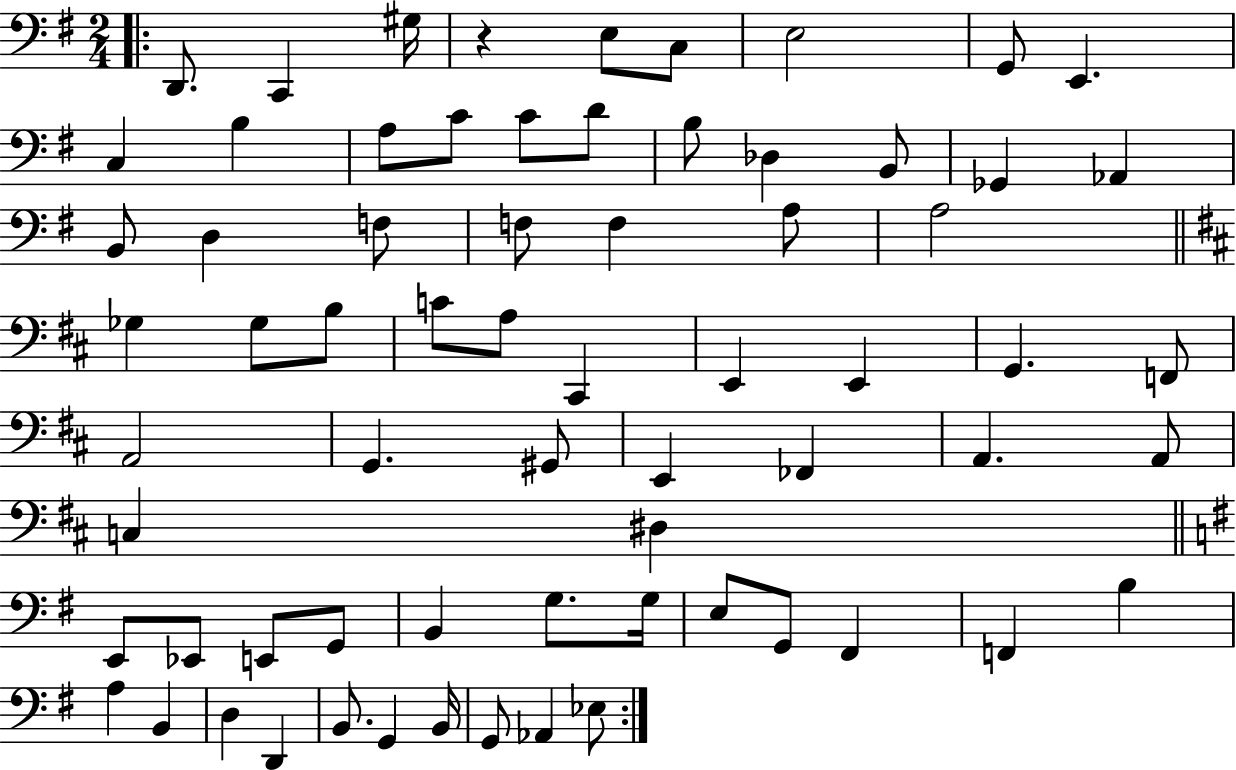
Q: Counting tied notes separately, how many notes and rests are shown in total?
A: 68